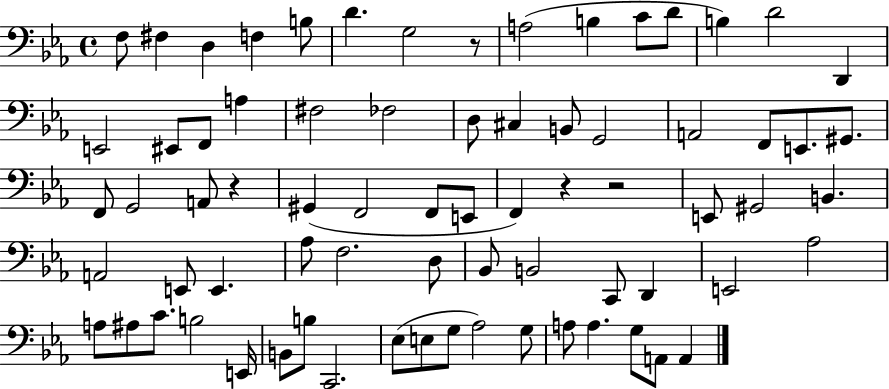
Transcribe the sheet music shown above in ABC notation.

X:1
T:
M:C
L:1/8
K:Eb clef=bass
F, ^F,2 D,2 =F,2 =B, | D3 G,4 z | (=A,4 =B,2 C D | =B,2) D4 D,,2 |
=E,,4 ^E,, F,, =A,2 | ^F,4 _F,4 | D, ^C,2 =B,, G,,4 | =A,,4 F,, =E,,3/2 ^G,,3/2 |
F,, G,,4 =A,, z2 | (^G,,2 F,,4 F,, =E,, | F,,2) z2 z4 | =E,, ^G,,4 =B,,3 |
=A,,4 =E,, =E,,3 | A, F,6 D, | B,, =B,,4 C,, D,,2 | =E,,4 A,4 |
=A, ^A, C3/2 =B,4 =E,,/2 | =B,, =B, C,,6 | (E, =E, G, A,4) G, | =A, =A,3 G, =A,, =A,,2 |]